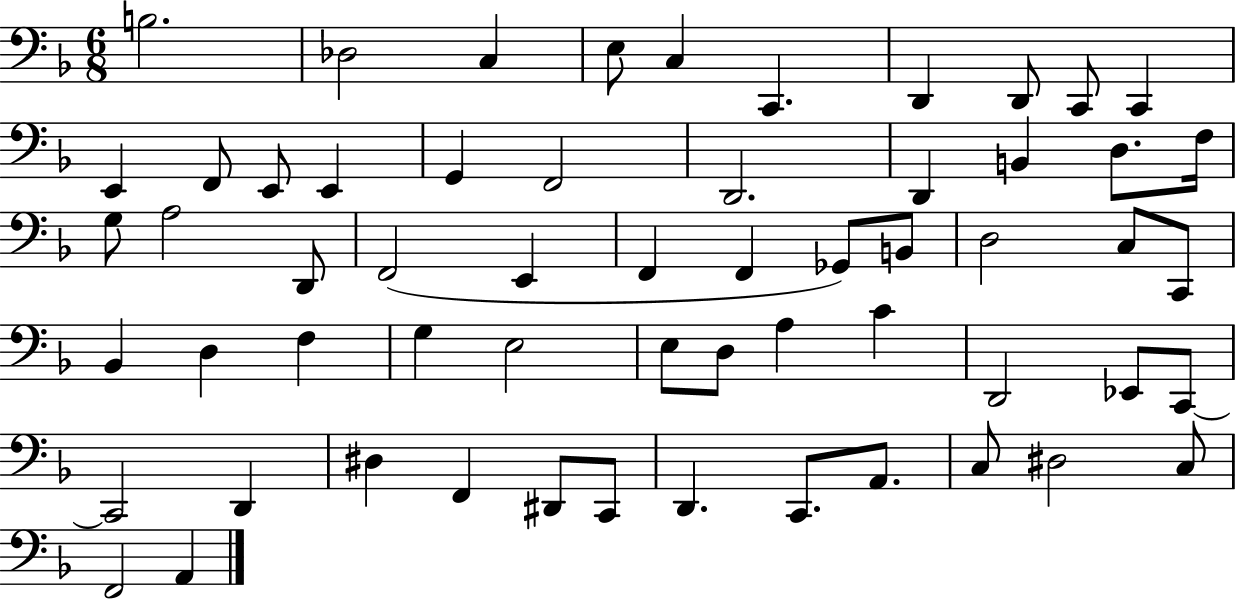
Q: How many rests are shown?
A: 0